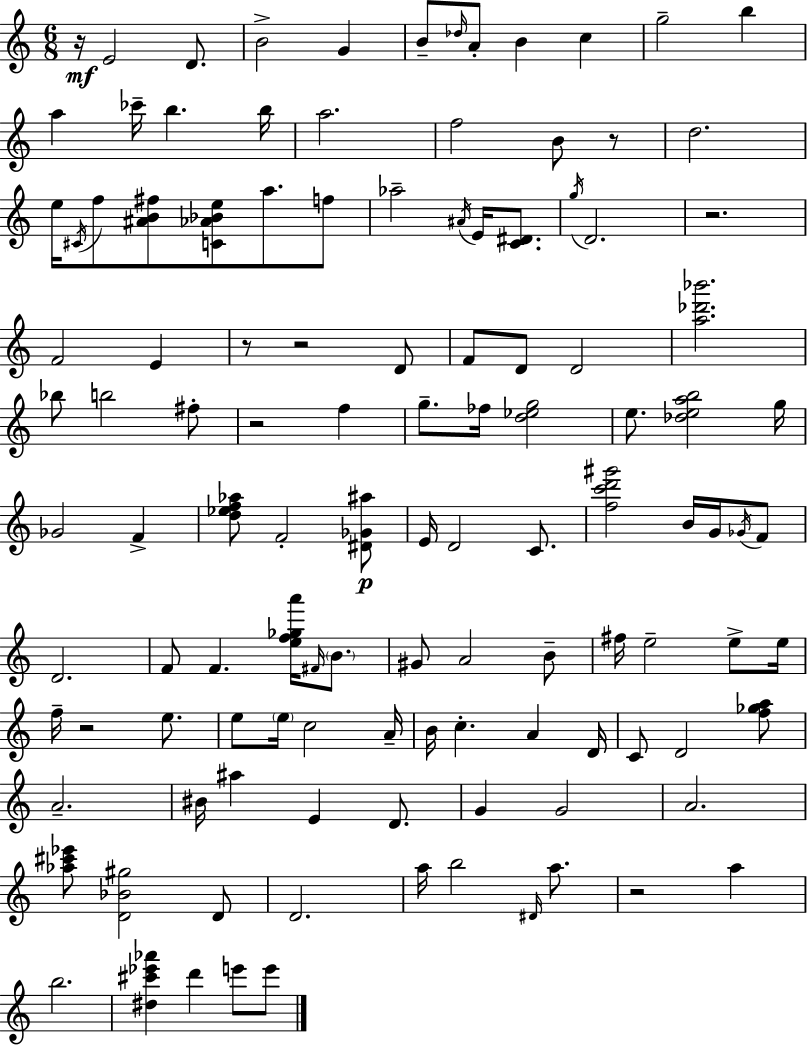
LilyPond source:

{
  \clef treble
  \numericTimeSignature
  \time 6/8
  \key c \major
  r16\mf e'2 d'8. | b'2-> g'4 | b'8-- \grace { des''16 } a'8-. b'4 c''4 | g''2-- b''4 | \break a''4 ces'''16-- b''4. b''16 | a''2. | f''2 b'8 r8 | d''2. | \break e''16 \acciaccatura { cis'16 } f''8 <ais' b' fis''>8 <c' aes' bes' e''>8 a''8. f''8 | aes''2-- \acciaccatura { ais'16 } e'16 <c' dis'>8. | \acciaccatura { g''16 } d'2. | r2. | \break f'2 e'4 | r8 r2 d'8 | f'8 d'8 d'2 | <a'' des''' bes'''>2. | \break bes''8 b''2 fis''8-. | r2 f''4 | g''8.-- fes''16 <d'' ees'' g''>2 | e''8. <des'' e'' a'' b''>2 g''16 | \break ges'2 f'4-> | <d'' ees'' f'' aes''>8 f'2-. <dis' ges' ais''>8\p | e'16 d'2 c'8. | <f'' c''' d''' gis'''>2 b'16 g'16 \acciaccatura { ges'16 } f'8 | \break d'2. | f'8 f'4. <e'' f'' ges'' a'''>16 \grace { fis'16 } \parenthesize b'8. | gis'8 a'2 b'8-- | fis''16 e''2-- e''8-> e''16 | \break f''16-- r2 e''8. | e''8 \parenthesize e''16 c''2 a'16-- | b'16 c''4.-. a'4 d'16 | c'8 d'2 <f'' ges'' a''>8 | \break a'2.-- | bis'16 ais''4 e'4 d'8. | g'4 g'2 | a'2. | \break <aes'' cis''' ees'''>8 <d' bes' gis''>2 d'8 | d'2. | a''16 b''2 \grace { dis'16 } a''8. | r2 a''4 | \break b''2. | <dis'' cis''' ees''' aes'''>4 d'''4 e'''8 e'''8 | \bar "|."
}